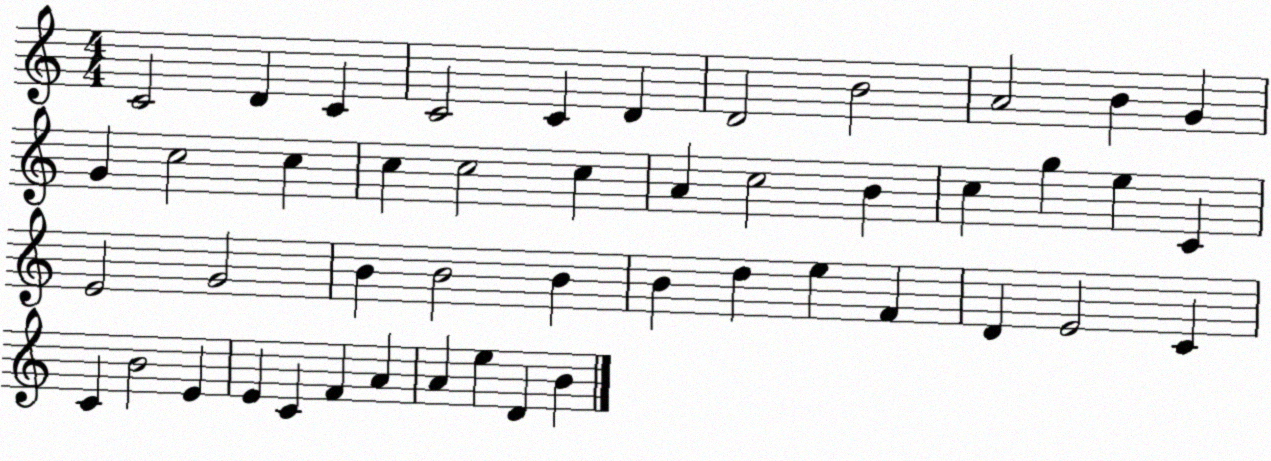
X:1
T:
M:4/4
L:1/8
K:C
C4 D2 C2 | C4 C2 D2 | D4 B4 | A4 B2 G2 |
G2 c4 c2 | c2 c4 c2 | A2 c4 B2 | c2 g2 e2 C2 |
E4 G4 | B2 B4 B2 | B2 d2 e2 F2 | D2 E4 C2 |
C2 B4 E2 | E2 C2 F2 A2 | A2 e2 D2 B2 |]